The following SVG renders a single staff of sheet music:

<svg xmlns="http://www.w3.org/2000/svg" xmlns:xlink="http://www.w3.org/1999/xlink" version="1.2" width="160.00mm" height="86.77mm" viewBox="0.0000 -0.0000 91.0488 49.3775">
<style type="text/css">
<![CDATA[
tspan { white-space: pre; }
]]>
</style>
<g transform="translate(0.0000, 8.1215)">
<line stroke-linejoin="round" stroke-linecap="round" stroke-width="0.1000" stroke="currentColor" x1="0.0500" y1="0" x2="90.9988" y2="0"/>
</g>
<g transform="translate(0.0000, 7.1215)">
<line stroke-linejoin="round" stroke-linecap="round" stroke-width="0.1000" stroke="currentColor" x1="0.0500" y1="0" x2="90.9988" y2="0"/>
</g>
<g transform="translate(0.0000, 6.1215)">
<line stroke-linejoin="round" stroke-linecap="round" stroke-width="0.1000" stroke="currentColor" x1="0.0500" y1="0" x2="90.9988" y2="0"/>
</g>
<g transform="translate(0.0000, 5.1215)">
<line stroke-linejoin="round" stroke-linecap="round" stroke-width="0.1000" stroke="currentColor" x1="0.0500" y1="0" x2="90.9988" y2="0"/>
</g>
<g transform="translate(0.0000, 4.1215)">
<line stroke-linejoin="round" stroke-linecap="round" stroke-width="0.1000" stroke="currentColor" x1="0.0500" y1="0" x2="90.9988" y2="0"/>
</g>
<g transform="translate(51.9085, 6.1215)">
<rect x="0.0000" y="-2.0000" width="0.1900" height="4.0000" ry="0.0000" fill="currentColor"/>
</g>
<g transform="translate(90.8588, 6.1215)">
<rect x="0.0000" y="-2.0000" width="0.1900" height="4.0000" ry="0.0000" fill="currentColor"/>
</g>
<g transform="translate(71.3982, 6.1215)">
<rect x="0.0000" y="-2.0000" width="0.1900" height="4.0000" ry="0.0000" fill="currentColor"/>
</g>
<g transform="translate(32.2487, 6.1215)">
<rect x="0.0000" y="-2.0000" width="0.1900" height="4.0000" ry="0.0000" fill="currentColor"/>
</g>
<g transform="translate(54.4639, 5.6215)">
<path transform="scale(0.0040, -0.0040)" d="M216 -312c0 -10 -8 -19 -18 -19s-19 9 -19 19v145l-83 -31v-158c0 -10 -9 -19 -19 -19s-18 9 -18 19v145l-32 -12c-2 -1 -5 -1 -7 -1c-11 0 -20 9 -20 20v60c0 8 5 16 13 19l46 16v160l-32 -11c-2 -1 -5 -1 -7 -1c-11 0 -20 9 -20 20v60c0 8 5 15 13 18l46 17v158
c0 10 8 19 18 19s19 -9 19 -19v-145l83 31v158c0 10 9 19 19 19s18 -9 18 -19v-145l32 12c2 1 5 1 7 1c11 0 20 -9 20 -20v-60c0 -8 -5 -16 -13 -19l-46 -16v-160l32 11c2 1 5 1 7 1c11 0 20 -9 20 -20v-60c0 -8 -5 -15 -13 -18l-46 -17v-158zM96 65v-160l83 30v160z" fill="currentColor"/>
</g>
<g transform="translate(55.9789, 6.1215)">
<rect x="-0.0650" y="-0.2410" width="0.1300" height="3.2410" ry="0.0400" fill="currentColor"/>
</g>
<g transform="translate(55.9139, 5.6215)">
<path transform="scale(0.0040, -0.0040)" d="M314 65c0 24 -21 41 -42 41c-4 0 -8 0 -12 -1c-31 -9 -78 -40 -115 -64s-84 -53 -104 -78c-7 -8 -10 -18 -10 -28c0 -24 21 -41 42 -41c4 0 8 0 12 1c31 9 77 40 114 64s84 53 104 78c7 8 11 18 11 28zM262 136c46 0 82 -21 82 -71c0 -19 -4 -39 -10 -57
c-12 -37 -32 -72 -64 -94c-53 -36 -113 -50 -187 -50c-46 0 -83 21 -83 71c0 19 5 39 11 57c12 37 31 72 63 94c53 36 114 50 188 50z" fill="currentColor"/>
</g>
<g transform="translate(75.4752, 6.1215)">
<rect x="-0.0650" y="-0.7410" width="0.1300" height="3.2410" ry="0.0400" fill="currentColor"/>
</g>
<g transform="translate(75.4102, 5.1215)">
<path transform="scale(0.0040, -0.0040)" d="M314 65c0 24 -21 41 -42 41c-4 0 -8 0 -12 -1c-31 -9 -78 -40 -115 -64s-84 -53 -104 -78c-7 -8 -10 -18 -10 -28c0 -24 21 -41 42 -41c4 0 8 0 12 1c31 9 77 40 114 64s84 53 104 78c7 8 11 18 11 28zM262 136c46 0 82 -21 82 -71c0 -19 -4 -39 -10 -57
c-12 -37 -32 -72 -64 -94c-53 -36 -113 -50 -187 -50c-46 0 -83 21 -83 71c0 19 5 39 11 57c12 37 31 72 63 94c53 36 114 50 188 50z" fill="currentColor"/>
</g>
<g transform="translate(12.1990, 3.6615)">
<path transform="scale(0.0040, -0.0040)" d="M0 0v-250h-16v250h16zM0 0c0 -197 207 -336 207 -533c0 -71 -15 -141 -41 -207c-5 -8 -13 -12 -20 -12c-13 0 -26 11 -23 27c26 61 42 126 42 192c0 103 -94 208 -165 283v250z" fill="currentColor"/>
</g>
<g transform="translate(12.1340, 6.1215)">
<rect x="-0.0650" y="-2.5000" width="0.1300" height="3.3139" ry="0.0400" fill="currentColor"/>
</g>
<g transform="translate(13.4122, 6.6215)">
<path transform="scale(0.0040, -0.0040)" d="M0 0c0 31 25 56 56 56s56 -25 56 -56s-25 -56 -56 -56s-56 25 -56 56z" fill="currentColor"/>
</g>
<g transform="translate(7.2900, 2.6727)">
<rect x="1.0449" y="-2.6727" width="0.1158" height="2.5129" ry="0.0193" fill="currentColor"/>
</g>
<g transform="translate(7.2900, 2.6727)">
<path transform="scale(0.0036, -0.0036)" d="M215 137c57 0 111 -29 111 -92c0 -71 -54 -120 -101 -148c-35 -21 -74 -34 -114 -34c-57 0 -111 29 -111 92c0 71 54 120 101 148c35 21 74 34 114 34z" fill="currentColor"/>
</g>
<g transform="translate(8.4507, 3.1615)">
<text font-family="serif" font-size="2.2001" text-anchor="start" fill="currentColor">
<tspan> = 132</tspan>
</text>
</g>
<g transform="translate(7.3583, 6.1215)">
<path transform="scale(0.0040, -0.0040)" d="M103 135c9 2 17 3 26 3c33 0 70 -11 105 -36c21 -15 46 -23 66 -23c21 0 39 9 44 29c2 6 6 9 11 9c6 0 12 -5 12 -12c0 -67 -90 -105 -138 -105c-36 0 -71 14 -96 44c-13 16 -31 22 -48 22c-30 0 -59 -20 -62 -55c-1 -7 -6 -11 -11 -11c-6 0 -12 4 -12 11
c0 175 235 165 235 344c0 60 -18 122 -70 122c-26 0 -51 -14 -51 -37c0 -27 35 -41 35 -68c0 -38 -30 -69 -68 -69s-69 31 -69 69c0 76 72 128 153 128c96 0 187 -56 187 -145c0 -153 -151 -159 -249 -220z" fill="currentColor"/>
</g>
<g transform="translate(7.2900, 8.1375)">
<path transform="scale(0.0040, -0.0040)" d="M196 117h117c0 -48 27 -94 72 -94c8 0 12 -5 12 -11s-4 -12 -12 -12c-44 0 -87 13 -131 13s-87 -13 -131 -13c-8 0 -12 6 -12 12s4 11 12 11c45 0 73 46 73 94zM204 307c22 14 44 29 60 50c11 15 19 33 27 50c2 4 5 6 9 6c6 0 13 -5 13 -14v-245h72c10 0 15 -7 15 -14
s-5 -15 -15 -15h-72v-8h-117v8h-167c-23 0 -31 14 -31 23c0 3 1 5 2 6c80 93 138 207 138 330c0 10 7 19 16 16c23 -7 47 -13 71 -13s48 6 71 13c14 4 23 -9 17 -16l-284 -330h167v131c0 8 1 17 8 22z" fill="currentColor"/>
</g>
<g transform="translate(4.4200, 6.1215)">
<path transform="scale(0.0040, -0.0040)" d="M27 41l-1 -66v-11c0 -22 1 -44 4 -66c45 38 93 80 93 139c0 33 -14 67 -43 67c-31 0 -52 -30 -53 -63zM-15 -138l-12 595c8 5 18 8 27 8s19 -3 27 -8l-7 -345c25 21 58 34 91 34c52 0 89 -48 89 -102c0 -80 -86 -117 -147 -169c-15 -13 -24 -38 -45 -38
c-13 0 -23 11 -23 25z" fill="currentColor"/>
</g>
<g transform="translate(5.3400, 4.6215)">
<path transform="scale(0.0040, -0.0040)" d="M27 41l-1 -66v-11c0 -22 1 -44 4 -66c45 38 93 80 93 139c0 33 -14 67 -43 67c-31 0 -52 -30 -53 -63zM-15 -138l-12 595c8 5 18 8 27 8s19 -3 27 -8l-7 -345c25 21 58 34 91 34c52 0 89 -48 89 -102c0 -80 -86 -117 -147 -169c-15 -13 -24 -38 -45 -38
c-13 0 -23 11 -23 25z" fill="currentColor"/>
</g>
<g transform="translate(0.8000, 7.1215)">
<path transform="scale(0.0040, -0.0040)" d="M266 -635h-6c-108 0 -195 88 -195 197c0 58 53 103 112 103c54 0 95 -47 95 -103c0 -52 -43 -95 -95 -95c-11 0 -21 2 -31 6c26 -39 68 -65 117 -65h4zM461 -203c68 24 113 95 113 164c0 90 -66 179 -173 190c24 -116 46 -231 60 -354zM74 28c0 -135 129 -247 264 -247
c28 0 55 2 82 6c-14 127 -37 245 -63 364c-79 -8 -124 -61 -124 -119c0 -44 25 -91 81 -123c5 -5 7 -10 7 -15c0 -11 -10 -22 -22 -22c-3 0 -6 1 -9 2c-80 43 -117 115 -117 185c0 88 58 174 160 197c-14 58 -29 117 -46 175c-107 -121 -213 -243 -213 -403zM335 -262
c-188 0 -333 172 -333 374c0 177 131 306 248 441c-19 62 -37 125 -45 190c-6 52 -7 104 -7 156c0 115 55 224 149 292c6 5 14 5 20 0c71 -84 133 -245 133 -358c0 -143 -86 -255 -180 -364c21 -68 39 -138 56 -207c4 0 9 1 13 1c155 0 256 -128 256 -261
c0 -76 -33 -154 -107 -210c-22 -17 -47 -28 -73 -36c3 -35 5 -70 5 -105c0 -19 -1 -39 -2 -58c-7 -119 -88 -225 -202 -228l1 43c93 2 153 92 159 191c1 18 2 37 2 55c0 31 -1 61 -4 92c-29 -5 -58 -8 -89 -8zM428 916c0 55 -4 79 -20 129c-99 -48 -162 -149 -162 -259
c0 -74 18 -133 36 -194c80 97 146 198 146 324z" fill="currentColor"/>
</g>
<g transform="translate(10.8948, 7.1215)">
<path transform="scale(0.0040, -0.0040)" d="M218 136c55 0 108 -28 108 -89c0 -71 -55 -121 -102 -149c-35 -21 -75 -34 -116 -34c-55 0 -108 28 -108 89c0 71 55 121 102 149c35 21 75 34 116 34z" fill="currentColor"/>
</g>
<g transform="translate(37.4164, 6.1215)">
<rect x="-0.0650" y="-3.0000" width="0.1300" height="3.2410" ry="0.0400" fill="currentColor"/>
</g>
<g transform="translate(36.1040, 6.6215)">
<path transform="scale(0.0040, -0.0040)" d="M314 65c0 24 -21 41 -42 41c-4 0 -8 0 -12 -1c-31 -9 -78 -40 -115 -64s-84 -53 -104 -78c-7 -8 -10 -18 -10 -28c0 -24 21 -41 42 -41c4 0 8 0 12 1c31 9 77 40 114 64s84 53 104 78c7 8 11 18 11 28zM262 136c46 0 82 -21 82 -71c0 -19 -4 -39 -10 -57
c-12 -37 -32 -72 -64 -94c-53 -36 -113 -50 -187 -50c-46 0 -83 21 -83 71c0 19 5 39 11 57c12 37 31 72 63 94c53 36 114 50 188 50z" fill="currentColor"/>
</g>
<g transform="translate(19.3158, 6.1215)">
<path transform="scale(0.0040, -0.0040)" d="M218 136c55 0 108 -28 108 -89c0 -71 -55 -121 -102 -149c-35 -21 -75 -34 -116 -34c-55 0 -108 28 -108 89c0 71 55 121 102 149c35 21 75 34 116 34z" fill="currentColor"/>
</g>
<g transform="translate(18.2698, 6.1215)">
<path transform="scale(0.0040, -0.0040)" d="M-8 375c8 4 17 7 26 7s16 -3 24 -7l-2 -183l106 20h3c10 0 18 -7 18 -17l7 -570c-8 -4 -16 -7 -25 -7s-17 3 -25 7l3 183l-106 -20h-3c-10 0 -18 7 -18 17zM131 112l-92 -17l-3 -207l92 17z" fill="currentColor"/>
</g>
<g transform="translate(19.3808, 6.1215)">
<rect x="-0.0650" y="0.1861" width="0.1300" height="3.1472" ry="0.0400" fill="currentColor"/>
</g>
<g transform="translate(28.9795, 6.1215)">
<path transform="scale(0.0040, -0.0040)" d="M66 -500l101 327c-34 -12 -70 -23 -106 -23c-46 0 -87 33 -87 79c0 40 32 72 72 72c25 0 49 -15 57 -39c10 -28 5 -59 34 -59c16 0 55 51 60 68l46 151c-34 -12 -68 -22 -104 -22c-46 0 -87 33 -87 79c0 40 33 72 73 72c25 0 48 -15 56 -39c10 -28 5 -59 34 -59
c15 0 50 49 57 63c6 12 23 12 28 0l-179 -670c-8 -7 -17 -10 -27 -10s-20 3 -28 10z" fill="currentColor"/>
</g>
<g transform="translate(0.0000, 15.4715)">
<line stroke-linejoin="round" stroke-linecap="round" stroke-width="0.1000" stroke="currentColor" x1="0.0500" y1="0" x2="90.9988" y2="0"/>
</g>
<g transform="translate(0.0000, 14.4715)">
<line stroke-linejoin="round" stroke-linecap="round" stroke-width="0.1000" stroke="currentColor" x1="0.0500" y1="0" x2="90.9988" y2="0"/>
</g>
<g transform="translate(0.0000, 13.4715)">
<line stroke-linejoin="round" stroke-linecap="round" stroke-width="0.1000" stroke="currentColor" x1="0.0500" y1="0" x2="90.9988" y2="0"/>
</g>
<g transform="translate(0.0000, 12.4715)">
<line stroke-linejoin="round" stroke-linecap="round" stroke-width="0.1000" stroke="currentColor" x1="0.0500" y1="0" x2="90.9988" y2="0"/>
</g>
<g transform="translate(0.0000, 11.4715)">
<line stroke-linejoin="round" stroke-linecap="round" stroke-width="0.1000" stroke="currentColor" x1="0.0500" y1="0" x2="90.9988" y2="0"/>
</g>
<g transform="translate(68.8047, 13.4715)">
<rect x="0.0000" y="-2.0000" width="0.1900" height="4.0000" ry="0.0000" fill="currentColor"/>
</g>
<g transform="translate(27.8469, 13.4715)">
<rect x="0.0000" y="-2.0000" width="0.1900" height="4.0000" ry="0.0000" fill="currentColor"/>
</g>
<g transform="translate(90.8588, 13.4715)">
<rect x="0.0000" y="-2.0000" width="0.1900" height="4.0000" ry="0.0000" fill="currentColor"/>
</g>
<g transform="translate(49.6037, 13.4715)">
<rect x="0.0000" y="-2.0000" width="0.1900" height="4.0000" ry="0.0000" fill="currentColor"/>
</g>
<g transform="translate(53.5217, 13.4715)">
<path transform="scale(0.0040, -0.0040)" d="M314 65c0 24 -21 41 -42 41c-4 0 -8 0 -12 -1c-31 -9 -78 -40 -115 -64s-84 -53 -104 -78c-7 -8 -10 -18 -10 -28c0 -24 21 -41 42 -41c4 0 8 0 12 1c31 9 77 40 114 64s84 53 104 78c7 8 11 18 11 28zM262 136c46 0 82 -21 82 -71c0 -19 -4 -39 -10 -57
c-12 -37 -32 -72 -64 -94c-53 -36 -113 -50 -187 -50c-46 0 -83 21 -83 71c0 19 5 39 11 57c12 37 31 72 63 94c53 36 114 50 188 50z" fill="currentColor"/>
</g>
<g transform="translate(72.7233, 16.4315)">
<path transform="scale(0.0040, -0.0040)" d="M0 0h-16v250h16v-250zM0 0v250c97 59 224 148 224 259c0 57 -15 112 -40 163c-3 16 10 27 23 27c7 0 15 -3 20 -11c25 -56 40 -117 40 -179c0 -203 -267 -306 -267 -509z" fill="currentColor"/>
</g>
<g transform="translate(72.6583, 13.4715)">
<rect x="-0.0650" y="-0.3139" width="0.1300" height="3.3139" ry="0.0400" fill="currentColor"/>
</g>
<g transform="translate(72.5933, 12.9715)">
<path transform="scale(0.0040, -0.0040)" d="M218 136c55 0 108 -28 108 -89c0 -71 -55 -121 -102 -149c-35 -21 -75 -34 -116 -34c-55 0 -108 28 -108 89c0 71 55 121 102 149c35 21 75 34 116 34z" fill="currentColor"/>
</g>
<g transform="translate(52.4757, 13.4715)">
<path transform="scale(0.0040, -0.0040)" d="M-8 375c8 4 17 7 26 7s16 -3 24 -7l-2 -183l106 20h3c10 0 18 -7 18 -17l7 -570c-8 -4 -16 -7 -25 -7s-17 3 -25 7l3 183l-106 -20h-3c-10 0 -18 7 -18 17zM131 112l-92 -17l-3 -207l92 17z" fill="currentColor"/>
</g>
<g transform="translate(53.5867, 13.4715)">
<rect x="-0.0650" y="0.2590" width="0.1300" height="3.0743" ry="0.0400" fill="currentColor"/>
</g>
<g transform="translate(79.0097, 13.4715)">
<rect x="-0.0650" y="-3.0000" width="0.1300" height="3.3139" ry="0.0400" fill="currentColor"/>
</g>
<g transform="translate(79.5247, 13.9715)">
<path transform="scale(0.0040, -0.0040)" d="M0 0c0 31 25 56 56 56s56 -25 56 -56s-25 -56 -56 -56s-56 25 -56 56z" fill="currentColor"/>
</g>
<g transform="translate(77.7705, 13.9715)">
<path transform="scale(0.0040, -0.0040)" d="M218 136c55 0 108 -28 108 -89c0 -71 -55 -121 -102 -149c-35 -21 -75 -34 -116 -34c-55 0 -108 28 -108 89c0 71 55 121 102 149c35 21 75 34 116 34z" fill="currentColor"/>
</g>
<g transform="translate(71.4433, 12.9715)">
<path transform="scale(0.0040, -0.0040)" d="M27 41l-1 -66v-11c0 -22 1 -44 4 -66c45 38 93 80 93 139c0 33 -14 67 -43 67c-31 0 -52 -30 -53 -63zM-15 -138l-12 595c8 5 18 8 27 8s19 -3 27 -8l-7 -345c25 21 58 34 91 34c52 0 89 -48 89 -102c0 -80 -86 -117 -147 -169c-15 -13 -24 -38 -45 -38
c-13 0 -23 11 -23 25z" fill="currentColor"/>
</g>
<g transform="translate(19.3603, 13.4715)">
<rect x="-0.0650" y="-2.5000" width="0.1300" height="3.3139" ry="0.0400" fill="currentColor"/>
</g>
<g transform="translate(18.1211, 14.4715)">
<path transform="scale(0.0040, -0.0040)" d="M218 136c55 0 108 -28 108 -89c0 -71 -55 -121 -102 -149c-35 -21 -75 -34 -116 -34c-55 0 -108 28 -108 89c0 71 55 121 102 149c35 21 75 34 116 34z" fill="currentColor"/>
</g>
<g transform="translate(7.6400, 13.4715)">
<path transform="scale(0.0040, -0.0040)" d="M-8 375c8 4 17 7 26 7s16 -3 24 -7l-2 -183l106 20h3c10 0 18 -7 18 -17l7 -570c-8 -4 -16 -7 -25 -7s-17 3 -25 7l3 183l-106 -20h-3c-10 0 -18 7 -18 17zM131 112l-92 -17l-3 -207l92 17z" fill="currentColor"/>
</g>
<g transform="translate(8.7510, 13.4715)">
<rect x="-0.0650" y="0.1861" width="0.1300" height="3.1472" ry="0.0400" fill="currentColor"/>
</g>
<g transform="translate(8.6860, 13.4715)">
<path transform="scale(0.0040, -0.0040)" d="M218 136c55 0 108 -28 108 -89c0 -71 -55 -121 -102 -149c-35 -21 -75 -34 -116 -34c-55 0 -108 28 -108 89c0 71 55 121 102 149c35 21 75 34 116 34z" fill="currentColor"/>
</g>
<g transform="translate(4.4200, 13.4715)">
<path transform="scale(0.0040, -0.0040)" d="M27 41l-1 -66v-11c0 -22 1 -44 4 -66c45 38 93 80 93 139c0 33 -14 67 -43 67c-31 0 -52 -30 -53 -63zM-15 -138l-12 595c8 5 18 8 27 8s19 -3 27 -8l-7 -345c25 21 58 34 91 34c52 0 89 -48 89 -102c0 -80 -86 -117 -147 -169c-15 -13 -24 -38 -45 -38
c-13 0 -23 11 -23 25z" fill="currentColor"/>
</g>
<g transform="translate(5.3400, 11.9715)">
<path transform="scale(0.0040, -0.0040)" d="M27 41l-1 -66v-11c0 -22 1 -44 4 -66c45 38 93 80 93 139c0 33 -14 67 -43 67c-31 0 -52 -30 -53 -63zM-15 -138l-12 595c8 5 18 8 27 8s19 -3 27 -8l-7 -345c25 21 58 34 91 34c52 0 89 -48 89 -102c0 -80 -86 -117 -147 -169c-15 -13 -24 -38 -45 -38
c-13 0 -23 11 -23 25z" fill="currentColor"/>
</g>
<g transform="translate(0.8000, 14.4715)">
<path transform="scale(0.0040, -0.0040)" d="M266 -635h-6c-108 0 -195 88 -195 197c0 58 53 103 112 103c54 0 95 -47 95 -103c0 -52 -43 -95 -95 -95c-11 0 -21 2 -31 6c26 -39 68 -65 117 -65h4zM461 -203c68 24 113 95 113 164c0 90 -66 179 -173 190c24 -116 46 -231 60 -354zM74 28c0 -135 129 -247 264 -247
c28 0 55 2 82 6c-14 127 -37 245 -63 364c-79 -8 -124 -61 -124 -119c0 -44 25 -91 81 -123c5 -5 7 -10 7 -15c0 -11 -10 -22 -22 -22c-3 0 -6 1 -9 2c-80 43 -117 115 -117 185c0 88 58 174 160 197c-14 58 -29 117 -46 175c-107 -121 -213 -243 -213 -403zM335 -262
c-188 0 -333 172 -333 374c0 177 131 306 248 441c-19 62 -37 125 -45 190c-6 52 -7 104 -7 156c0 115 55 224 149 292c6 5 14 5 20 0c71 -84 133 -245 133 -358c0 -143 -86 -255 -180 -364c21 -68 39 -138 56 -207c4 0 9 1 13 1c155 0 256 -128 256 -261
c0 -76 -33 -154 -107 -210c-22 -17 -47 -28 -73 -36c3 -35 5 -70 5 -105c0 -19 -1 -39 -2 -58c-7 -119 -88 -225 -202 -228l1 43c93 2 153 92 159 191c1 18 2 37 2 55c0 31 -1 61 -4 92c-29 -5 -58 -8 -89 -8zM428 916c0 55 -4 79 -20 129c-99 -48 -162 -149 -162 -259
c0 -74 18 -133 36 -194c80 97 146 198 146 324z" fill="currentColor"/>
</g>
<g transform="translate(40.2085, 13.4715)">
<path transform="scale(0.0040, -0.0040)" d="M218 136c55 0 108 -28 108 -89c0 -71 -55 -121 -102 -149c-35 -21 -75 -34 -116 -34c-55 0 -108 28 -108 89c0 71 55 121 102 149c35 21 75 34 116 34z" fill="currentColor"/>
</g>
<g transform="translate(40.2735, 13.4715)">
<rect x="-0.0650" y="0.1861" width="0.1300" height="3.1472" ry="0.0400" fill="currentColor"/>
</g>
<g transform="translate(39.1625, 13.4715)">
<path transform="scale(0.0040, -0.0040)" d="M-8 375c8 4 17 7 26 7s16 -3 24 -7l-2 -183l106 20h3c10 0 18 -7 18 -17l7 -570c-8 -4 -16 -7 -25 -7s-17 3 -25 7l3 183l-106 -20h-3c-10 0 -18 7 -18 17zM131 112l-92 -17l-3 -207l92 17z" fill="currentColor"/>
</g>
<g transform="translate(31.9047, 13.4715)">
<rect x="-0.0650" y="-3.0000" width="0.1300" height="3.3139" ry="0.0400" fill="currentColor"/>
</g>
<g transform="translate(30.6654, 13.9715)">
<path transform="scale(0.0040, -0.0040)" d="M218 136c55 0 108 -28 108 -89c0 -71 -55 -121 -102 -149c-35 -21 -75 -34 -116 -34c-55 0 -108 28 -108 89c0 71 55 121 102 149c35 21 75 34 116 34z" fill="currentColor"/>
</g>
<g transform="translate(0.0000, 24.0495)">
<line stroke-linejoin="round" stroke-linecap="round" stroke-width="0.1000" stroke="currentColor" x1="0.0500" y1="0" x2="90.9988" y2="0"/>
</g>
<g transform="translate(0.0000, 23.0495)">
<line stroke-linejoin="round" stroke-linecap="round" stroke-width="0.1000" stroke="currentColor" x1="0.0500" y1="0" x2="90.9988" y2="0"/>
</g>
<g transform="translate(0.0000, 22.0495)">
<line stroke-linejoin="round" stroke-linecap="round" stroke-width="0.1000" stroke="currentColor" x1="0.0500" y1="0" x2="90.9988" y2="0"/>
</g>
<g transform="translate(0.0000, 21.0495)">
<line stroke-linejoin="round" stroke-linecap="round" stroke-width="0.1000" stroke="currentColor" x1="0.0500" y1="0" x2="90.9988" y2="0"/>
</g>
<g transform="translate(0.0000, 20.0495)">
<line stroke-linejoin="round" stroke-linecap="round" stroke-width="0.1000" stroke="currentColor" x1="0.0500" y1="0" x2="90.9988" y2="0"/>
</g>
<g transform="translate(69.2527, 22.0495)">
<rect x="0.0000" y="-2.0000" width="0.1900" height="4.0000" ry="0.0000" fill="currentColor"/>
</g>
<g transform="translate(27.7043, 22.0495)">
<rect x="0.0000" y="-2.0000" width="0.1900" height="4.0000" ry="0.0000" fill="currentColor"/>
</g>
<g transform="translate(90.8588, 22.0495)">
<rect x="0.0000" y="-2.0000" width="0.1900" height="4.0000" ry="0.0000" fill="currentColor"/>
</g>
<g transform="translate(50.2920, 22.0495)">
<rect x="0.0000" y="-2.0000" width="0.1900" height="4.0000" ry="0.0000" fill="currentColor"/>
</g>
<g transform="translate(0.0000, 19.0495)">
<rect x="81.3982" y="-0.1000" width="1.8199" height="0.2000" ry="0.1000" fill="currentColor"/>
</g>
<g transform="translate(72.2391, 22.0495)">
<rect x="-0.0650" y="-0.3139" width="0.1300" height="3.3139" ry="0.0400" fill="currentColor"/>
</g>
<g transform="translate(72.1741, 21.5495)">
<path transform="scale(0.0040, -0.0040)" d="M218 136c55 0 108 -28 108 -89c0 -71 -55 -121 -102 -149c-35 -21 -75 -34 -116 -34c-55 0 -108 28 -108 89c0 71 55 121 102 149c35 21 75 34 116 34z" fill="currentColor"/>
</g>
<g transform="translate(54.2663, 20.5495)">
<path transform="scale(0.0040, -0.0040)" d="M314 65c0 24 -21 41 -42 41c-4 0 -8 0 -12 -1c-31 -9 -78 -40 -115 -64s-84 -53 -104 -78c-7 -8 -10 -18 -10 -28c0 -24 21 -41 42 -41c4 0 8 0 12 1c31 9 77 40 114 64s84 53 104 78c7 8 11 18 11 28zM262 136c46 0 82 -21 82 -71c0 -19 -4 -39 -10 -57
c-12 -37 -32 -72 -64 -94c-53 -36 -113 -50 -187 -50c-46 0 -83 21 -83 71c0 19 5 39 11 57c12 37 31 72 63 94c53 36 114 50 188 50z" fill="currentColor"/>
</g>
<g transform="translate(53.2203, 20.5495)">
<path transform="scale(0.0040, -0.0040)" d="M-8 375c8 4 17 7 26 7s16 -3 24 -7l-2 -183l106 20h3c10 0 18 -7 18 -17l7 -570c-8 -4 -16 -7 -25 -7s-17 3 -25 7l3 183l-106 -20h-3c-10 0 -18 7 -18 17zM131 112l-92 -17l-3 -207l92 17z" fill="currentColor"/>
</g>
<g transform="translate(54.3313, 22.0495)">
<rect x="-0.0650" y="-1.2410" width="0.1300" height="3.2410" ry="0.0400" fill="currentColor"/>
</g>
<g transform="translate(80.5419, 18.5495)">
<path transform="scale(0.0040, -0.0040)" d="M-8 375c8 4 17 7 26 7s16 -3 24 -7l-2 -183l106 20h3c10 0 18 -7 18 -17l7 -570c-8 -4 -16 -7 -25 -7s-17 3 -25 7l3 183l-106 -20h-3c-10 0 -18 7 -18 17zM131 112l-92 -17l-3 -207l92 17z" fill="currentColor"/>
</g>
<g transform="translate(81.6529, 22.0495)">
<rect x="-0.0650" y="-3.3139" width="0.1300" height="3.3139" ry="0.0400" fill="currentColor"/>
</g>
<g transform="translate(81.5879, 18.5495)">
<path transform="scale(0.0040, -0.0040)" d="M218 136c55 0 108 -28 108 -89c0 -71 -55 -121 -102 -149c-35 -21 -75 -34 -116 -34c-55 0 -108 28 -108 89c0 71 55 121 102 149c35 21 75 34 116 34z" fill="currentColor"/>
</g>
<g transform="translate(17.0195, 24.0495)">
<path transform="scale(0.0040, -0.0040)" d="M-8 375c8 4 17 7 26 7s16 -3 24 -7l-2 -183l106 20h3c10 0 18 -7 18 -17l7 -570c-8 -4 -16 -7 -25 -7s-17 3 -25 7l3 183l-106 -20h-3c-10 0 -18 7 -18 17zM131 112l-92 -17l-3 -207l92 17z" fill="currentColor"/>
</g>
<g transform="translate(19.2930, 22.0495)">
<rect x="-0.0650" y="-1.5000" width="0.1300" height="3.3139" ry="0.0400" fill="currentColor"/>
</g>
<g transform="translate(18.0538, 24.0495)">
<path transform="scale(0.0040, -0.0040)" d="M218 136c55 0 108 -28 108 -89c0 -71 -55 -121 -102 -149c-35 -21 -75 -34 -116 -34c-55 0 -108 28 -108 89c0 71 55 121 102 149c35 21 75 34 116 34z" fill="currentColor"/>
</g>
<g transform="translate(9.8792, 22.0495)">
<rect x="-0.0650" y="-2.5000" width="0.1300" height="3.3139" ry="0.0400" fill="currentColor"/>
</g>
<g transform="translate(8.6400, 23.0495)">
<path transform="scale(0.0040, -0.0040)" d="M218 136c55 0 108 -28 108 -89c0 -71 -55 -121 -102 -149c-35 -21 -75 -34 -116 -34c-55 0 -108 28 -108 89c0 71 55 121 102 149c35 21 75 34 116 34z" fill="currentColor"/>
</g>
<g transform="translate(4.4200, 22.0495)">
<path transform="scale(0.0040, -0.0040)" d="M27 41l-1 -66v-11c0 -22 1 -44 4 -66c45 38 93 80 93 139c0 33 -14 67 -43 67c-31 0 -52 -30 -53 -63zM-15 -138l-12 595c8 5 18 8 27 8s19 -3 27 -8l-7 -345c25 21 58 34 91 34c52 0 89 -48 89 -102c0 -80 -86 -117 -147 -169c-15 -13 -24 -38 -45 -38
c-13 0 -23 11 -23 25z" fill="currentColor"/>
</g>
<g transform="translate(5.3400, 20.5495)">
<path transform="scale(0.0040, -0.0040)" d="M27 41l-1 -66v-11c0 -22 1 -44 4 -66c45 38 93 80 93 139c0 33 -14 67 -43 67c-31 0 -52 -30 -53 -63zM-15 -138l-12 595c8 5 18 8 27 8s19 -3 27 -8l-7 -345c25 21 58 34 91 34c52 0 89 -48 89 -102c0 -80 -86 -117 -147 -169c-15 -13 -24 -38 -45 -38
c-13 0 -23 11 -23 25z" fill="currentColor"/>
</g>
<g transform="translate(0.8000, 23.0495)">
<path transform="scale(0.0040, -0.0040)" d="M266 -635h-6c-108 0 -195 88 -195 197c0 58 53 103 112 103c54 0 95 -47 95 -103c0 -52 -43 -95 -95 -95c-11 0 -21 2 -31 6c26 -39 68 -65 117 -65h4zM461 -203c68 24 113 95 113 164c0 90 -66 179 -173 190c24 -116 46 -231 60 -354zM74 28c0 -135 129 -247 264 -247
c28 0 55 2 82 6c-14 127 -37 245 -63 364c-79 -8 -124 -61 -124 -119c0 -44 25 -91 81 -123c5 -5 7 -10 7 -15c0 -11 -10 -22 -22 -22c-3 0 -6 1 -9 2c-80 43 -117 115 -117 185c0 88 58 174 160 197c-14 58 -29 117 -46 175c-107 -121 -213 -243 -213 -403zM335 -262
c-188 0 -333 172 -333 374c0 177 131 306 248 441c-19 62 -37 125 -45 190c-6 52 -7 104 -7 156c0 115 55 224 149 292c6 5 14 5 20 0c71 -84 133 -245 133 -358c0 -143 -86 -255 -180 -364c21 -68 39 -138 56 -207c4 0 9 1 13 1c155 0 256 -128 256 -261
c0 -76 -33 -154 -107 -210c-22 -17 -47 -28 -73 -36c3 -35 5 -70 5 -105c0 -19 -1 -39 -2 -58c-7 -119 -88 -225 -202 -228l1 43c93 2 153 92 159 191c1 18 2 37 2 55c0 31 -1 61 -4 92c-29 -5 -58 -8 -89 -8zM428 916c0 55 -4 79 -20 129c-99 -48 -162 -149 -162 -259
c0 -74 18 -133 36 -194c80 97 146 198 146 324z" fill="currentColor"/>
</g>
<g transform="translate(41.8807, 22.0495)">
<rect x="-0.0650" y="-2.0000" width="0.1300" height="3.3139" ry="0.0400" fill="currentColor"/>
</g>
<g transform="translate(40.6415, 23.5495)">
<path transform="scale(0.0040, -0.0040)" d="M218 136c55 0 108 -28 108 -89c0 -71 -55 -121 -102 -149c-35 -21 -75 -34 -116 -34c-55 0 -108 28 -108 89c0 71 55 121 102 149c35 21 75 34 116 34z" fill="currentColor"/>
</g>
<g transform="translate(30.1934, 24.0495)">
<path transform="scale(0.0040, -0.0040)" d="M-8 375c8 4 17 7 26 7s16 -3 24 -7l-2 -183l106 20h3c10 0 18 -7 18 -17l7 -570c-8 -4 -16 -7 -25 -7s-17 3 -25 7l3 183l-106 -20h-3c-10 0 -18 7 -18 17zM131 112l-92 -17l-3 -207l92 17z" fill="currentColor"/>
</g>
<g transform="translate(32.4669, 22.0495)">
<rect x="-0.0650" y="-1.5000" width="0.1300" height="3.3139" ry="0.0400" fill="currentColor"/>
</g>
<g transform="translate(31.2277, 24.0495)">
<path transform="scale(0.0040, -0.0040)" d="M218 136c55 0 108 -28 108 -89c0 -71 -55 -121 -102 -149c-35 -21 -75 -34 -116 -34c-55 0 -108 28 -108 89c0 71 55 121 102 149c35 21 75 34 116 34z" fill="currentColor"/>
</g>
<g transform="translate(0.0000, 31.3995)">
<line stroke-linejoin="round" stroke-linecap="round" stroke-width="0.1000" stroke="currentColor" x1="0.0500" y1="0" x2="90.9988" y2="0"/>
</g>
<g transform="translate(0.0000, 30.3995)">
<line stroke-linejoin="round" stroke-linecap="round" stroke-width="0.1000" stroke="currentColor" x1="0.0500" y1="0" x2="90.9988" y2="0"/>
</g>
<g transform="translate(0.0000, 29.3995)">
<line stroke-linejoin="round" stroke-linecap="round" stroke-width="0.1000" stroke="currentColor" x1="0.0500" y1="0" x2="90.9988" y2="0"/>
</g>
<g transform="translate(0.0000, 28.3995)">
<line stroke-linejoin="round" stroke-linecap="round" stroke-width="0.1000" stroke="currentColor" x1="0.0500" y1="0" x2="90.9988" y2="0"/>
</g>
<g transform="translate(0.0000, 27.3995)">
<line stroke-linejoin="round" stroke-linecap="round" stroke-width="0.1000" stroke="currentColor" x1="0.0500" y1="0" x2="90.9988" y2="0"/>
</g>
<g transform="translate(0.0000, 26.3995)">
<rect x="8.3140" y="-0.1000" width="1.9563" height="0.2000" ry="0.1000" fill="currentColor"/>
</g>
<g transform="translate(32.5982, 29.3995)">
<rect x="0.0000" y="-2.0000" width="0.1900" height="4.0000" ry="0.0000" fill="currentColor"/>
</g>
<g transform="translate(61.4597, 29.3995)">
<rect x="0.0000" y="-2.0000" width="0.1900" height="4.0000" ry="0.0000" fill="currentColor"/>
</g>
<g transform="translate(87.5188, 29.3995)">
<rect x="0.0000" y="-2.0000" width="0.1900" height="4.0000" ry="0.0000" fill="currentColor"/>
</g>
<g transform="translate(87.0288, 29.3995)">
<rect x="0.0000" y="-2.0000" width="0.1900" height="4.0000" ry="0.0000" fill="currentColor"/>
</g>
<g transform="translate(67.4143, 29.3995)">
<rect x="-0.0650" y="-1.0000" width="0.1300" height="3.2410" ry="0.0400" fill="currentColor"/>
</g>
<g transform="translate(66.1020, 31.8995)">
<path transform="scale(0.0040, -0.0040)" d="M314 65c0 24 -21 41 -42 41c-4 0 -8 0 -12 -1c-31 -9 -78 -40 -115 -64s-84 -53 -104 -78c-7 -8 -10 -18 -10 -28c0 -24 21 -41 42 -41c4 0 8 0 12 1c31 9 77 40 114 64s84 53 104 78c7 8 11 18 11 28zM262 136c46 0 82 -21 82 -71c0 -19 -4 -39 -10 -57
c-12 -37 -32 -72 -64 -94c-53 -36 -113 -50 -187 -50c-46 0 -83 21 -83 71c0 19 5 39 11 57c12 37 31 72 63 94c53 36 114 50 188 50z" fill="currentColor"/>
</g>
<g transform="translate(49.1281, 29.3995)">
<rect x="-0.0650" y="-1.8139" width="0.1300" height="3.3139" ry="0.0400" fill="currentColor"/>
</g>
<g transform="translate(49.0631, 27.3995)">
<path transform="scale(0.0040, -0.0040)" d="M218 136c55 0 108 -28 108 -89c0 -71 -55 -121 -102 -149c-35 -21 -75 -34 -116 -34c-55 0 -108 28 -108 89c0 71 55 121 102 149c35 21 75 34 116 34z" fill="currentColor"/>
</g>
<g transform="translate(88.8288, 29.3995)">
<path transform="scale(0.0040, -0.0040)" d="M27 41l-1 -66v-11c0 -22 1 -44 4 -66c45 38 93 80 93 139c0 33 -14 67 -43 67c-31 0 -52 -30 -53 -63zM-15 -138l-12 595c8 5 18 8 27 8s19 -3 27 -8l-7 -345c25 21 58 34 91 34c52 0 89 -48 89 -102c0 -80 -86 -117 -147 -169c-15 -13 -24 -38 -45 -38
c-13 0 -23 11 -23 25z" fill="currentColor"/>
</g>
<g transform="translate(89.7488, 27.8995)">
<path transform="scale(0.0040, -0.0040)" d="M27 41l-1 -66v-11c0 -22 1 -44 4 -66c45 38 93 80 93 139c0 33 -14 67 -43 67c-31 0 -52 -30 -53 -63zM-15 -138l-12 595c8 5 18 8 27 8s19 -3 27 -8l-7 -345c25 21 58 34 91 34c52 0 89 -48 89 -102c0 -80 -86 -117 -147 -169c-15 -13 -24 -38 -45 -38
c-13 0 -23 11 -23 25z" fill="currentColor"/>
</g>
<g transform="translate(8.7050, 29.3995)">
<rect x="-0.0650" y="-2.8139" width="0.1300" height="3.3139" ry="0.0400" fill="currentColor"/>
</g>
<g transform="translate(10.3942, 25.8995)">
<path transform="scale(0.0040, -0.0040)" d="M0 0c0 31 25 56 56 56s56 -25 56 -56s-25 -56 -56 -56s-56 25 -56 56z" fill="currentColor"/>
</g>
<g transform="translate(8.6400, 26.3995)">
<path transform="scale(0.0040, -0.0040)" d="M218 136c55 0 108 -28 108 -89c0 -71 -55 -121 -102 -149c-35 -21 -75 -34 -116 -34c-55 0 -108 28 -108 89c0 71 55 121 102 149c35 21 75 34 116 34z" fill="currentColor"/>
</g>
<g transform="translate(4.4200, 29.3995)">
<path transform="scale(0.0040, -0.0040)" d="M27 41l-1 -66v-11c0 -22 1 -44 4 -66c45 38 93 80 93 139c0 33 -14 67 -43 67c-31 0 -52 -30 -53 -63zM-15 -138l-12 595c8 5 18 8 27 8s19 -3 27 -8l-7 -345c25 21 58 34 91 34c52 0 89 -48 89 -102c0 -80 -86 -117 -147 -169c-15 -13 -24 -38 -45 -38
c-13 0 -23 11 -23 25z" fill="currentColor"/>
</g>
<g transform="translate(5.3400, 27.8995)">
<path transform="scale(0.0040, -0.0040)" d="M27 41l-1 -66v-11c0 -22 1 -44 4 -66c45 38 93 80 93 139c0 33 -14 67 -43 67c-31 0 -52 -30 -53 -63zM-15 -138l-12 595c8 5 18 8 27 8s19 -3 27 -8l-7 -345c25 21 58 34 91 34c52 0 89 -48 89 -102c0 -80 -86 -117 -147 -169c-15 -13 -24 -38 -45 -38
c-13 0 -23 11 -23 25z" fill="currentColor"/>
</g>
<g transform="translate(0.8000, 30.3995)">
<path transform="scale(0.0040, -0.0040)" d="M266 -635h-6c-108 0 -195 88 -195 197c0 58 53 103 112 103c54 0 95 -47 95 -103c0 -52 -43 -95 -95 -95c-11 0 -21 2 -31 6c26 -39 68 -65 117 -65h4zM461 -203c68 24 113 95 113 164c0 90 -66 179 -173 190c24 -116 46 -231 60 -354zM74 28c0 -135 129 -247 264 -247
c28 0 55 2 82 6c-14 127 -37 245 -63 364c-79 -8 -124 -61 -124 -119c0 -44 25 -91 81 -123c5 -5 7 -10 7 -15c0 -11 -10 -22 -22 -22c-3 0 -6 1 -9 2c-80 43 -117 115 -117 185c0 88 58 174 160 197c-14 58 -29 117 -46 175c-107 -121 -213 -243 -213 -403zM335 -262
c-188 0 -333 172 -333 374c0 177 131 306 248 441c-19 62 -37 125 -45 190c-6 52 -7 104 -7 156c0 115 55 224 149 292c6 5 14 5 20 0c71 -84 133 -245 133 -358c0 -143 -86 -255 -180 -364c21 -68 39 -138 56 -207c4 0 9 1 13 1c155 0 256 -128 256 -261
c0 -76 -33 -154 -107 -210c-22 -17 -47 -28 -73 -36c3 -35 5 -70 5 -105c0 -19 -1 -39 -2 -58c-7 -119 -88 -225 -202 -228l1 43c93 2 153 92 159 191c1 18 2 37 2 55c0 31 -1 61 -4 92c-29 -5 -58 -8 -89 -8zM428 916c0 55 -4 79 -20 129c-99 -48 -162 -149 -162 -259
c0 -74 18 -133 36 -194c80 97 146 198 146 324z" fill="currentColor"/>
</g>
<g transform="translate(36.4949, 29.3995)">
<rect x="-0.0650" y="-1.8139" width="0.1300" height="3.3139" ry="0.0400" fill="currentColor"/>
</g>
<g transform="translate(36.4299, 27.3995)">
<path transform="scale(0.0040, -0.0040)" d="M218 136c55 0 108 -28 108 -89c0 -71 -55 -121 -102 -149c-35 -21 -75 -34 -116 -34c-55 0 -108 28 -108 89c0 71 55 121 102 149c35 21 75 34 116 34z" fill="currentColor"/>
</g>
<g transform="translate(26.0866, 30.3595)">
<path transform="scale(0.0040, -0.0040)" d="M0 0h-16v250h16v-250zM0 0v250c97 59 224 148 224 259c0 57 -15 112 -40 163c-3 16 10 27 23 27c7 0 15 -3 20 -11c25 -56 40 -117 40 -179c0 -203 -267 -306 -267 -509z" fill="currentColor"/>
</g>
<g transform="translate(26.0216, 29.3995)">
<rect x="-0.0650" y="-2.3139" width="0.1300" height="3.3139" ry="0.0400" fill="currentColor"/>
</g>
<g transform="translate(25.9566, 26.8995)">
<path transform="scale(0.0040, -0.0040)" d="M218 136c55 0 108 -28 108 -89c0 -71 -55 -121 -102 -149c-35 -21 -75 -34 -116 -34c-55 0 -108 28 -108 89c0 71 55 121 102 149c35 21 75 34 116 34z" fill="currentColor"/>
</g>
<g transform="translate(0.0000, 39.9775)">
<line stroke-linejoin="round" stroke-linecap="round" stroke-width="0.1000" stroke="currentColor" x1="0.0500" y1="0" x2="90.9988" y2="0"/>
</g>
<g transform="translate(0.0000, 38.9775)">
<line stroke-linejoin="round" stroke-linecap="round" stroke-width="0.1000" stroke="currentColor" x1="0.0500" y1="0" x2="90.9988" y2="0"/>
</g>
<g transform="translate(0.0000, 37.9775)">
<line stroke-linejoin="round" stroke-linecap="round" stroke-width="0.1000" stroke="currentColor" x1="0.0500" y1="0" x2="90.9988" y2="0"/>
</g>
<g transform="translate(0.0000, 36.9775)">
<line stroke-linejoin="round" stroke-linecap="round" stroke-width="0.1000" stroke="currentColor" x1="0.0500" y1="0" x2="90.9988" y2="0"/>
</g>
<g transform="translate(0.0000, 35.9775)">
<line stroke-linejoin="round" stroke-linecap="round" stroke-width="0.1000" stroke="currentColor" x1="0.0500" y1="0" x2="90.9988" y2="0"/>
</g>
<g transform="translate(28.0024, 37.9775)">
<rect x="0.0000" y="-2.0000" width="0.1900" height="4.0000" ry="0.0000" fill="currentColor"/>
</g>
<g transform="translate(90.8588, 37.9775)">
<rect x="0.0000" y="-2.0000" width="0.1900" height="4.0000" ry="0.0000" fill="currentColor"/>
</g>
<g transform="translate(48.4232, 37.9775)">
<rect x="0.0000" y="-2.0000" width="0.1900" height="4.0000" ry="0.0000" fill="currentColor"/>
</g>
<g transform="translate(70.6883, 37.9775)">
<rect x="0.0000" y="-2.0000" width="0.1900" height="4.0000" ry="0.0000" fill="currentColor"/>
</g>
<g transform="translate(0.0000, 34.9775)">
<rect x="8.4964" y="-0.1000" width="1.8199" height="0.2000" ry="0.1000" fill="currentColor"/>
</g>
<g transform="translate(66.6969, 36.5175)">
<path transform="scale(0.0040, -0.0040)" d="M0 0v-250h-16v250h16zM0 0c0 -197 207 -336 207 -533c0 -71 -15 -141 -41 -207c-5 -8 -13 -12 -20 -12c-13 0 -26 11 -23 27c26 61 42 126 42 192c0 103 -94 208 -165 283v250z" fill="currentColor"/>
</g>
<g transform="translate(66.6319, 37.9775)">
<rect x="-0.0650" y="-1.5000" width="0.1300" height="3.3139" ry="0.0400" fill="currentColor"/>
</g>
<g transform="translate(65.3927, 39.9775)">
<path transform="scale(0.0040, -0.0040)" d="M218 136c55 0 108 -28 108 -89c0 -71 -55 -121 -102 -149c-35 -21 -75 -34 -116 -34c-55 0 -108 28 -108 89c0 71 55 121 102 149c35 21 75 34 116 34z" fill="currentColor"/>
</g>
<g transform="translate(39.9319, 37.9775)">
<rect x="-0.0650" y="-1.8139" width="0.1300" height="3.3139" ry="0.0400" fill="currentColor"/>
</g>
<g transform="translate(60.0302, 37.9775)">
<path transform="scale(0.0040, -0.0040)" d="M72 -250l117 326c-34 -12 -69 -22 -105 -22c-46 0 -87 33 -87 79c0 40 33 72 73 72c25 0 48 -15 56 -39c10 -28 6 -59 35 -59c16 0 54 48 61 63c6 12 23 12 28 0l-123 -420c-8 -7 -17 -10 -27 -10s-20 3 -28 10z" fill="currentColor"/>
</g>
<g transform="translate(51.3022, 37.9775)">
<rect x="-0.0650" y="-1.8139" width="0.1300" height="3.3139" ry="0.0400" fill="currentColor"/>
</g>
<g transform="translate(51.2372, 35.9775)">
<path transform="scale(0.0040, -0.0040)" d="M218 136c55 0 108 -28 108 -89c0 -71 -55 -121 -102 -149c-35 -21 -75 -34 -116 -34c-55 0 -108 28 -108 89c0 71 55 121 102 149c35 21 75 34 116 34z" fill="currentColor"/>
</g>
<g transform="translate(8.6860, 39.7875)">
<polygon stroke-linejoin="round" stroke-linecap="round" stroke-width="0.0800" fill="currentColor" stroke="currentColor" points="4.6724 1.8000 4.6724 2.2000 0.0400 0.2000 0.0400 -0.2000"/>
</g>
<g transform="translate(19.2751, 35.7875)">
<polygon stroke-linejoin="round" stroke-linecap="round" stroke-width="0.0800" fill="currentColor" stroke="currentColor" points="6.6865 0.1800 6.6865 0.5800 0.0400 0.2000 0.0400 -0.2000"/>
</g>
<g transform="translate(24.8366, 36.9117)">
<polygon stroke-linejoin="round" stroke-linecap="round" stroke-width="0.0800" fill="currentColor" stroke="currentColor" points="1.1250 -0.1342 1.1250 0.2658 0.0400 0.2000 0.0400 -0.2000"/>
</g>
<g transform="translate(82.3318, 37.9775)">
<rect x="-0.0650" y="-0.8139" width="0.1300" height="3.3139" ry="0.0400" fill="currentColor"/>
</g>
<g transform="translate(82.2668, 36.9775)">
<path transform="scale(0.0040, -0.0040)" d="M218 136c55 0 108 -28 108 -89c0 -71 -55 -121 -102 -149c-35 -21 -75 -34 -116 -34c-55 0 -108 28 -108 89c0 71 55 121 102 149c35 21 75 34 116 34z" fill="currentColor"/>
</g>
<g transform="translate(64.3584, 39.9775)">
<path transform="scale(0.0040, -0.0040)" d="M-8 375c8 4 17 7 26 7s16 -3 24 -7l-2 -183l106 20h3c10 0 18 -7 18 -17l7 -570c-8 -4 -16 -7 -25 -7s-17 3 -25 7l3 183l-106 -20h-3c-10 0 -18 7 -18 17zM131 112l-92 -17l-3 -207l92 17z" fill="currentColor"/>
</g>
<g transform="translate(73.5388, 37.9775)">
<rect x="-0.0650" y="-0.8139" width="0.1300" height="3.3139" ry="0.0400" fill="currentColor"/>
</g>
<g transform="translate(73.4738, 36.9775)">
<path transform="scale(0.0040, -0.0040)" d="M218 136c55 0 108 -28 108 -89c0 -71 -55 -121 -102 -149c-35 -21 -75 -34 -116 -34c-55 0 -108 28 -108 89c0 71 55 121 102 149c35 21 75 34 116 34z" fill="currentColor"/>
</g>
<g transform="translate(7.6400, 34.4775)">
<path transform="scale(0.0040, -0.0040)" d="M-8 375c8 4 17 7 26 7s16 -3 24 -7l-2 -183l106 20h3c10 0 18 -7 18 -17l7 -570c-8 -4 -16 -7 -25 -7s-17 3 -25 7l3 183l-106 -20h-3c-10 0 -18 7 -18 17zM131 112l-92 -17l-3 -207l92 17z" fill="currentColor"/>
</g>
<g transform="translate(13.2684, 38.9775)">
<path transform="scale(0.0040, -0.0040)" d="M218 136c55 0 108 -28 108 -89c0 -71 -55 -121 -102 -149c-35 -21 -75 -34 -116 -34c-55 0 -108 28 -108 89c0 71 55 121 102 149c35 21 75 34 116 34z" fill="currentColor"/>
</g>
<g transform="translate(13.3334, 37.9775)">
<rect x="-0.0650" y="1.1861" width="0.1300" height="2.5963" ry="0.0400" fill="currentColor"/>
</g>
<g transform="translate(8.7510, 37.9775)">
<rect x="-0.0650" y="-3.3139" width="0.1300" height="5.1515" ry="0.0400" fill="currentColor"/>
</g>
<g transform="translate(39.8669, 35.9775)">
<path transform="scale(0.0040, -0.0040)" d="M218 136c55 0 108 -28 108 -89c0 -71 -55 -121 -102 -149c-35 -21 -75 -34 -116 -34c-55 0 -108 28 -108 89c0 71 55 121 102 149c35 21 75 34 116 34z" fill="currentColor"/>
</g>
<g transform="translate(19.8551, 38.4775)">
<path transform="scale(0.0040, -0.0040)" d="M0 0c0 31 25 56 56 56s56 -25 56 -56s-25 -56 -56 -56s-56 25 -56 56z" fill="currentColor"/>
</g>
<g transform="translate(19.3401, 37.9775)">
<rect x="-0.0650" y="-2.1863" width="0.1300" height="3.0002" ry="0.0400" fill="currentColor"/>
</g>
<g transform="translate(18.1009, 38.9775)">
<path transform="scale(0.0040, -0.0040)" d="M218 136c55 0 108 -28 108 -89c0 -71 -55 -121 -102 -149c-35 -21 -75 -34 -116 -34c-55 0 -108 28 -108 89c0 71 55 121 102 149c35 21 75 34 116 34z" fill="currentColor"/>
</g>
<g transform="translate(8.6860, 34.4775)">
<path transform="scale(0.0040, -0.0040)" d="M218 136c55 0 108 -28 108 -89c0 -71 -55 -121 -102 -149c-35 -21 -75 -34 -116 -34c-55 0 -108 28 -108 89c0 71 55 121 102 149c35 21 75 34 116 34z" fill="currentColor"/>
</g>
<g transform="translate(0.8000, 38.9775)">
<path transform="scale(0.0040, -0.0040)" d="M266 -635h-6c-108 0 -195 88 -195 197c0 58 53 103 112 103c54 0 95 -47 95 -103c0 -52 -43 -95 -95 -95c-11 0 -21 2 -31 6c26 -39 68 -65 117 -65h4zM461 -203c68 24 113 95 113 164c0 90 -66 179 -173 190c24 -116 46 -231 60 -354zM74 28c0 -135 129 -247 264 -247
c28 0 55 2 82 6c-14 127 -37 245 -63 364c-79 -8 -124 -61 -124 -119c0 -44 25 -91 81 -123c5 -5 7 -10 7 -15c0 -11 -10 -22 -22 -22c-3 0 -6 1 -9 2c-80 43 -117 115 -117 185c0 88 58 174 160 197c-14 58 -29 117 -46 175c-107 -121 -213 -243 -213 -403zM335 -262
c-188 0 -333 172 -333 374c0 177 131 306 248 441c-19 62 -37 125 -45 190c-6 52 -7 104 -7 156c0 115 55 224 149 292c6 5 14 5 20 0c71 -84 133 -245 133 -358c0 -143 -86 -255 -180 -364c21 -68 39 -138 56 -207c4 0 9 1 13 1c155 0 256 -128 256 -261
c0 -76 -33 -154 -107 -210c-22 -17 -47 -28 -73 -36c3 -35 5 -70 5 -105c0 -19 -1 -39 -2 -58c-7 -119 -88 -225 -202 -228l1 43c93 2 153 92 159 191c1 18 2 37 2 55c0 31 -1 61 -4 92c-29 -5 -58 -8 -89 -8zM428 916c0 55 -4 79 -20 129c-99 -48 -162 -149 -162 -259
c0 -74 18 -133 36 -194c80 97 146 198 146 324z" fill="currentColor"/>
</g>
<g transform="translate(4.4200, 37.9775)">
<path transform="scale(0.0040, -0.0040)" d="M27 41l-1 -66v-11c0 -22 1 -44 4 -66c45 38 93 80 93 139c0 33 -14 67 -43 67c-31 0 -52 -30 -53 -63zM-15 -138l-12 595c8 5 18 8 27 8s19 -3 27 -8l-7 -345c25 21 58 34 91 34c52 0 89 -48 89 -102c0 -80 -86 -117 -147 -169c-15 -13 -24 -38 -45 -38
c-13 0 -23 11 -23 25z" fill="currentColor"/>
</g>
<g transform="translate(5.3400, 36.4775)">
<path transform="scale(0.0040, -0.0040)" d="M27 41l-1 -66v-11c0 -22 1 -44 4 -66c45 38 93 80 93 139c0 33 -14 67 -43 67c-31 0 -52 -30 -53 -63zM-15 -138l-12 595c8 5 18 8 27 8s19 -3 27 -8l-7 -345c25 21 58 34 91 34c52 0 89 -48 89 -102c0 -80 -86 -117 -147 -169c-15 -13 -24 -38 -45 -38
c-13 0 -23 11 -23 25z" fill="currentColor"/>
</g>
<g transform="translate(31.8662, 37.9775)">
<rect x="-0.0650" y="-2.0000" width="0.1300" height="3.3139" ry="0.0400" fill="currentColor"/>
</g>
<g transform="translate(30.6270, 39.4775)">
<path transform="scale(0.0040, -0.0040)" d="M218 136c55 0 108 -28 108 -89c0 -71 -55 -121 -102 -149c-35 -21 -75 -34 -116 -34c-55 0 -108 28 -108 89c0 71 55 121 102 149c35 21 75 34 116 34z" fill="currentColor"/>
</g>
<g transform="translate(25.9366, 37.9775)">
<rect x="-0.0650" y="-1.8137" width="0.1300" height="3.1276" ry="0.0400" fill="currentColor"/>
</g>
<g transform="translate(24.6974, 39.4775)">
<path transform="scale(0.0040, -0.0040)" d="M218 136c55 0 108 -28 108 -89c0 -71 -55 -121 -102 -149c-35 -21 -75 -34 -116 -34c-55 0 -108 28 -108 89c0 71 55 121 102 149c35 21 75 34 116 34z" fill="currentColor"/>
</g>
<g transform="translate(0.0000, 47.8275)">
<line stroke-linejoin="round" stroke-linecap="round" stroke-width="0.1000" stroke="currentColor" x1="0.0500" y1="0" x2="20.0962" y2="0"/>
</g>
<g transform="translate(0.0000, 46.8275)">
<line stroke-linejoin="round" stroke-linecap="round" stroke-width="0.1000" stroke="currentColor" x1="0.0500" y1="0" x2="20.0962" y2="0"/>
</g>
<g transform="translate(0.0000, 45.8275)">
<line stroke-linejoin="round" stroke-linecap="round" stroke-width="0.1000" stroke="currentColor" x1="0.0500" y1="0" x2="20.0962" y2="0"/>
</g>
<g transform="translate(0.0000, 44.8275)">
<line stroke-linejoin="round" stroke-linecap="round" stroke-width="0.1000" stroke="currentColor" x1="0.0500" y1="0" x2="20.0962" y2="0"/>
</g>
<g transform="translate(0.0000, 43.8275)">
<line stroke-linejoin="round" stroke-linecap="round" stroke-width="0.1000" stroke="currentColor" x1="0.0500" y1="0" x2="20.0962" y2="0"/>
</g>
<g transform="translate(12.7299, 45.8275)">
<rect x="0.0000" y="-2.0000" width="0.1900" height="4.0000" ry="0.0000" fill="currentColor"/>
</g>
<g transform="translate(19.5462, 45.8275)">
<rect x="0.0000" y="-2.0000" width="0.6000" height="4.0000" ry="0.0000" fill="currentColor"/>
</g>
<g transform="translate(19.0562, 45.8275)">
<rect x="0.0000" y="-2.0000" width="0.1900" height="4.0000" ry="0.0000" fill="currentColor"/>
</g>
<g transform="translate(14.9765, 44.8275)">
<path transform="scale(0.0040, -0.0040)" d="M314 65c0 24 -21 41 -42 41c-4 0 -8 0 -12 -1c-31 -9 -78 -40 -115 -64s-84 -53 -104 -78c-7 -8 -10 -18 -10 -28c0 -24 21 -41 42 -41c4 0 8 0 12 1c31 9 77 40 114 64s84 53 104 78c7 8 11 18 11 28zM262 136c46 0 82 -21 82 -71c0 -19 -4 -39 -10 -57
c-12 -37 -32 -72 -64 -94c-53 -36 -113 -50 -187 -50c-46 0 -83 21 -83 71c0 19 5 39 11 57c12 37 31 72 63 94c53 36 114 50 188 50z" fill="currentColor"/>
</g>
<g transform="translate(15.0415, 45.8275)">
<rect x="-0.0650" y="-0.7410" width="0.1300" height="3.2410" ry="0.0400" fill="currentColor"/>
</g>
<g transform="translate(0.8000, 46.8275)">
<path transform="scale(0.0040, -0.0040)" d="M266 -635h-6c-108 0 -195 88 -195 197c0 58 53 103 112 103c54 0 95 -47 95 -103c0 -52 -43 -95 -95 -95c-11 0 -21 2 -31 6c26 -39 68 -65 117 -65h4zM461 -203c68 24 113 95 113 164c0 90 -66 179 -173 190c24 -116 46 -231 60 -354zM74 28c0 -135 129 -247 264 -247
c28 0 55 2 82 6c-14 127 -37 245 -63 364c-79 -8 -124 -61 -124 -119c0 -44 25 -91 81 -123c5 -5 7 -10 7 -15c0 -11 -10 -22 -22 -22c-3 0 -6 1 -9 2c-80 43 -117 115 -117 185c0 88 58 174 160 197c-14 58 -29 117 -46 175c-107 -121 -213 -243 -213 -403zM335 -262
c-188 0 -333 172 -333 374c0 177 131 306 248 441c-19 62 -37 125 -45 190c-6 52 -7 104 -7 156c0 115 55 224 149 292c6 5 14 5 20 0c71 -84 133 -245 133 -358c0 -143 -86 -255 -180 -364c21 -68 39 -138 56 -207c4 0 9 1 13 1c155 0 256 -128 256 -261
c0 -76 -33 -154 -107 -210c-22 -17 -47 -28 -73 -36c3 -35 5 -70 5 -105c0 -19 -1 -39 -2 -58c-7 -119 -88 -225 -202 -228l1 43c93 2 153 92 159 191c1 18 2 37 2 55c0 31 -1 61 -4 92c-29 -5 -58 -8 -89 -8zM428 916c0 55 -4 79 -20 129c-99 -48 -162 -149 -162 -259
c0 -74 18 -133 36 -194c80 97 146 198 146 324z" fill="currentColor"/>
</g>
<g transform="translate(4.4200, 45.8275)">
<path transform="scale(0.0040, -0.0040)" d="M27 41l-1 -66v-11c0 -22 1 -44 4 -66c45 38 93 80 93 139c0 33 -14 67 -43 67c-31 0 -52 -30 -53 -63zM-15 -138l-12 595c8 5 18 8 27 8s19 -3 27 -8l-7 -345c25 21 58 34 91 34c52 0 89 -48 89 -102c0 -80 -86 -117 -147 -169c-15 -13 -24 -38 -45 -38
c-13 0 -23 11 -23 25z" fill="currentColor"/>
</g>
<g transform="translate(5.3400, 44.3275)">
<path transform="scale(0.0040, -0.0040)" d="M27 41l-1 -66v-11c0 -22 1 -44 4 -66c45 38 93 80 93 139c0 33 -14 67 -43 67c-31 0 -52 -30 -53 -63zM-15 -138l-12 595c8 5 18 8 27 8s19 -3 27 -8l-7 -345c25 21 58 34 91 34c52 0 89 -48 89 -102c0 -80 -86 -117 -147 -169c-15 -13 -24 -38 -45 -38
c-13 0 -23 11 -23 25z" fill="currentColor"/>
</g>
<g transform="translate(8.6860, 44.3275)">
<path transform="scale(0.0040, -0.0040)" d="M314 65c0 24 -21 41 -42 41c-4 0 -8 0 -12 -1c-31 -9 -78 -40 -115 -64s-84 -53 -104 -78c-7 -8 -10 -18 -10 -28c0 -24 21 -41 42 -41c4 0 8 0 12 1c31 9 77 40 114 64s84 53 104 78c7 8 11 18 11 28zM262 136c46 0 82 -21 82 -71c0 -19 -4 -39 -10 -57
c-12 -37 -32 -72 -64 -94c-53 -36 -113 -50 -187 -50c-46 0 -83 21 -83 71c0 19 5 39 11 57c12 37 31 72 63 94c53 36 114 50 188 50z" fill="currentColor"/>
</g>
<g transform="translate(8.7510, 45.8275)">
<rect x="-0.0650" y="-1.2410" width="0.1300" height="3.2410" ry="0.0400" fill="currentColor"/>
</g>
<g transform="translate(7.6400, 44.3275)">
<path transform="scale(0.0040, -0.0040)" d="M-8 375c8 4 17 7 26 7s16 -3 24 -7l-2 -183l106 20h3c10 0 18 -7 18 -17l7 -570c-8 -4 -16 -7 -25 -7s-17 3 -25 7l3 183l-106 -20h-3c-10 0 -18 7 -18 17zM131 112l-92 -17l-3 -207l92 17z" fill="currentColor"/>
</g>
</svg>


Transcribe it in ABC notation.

X:1
T:
M:2/4
L:1/8
Q:1/4=132
K:Bb
G3/2 =B2 z/2 | A4 | ^c4 | d4 |
=B2 G2 | A2 =B2 | =B4 | _c A3 |
G2 =E2 | =E2 F2 | =e4 | c2 =b2 |
a3 g | f2 f2 | D4 ||
K:Bb
=b G G3/2 F/2 | F2 f2 | f2 z =E | d2 d2 |
=e4 | d4 |]